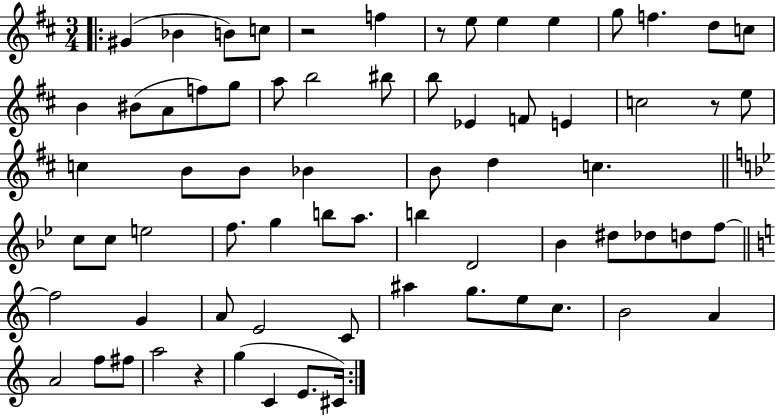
{
  \clef treble
  \numericTimeSignature
  \time 3/4
  \key d \major
  \repeat volta 2 { \bar ".|:" gis'4( bes'4 b'8) c''8 | r2 f''4 | r8 e''8 e''4 e''4 | g''8 f''4. d''8 c''8 | \break b'4 bis'8( a'8 f''8) g''8 | a''8 b''2 bis''8 | b''8 ees'4 f'8 e'4 | c''2 r8 e''8 | \break c''4 b'8 b'8 bes'4 | b'8 d''4 c''4. | \bar "||" \break \key g \minor c''8 c''8 e''2 | f''8. g''4 b''8 a''8. | b''4 d'2 | bes'4 dis''8 des''8 d''8 f''8~ | \break \bar "||" \break \key c \major f''2 g'4 | a'8 e'2 c'8 | ais''4 g''8. e''8 c''8. | b'2 a'4 | \break a'2 f''8 fis''8 | a''2 r4 | g''4( c'4 e'8. cis'16) | }
}